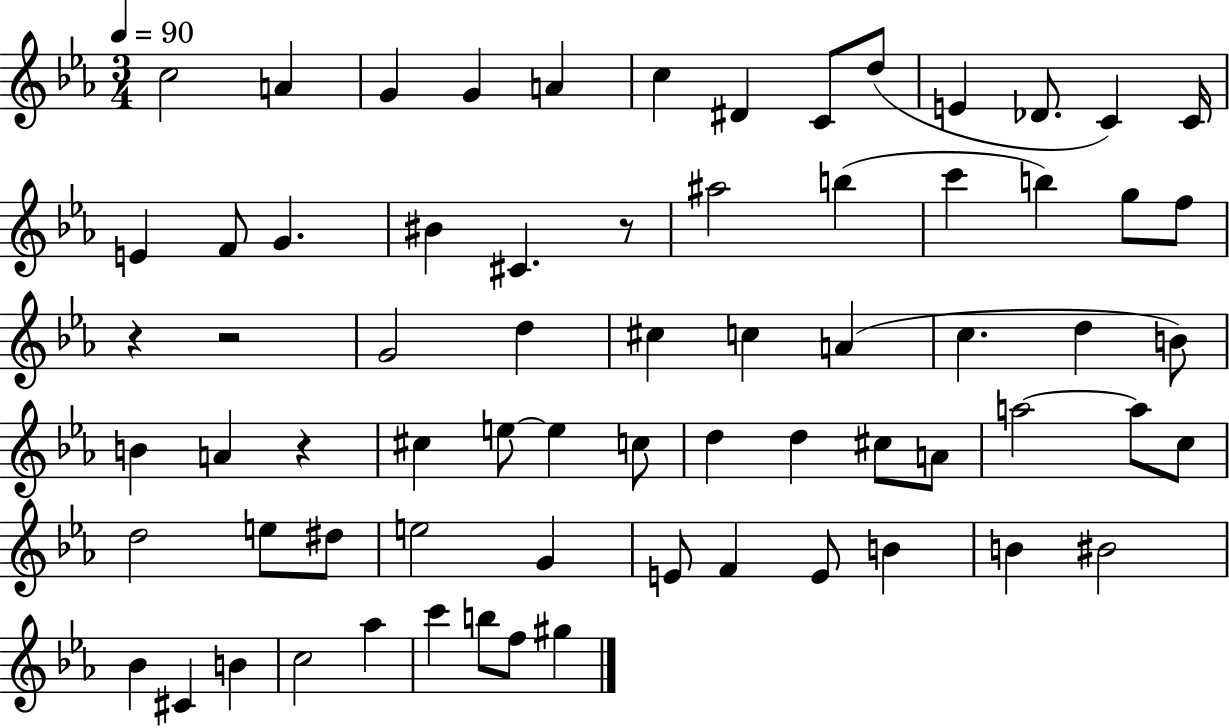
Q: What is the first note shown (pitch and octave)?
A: C5